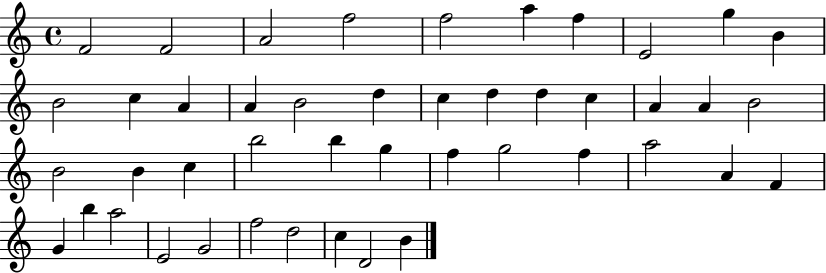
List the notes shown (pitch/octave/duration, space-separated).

F4/h F4/h A4/h F5/h F5/h A5/q F5/q E4/h G5/q B4/q B4/h C5/q A4/q A4/q B4/h D5/q C5/q D5/q D5/q C5/q A4/q A4/q B4/h B4/h B4/q C5/q B5/h B5/q G5/q F5/q G5/h F5/q A5/h A4/q F4/q G4/q B5/q A5/h E4/h G4/h F5/h D5/h C5/q D4/h B4/q